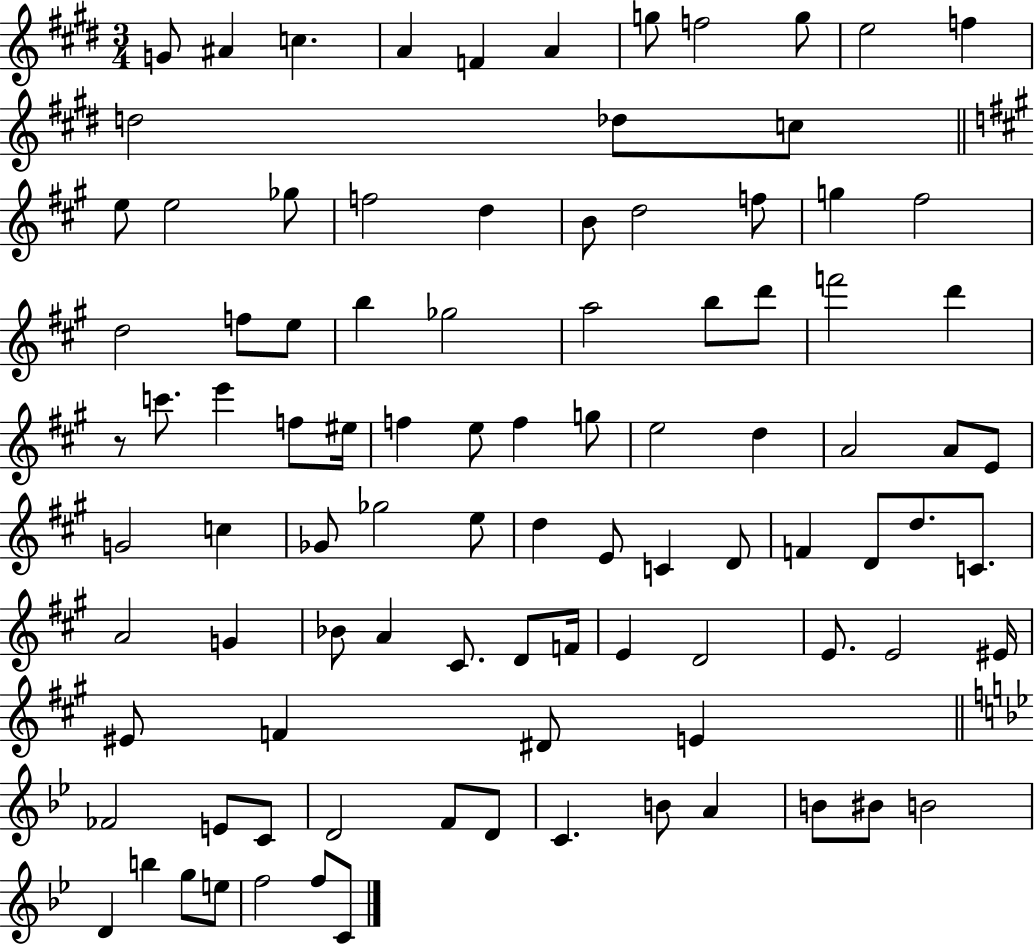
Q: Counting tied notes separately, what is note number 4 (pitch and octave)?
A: A4